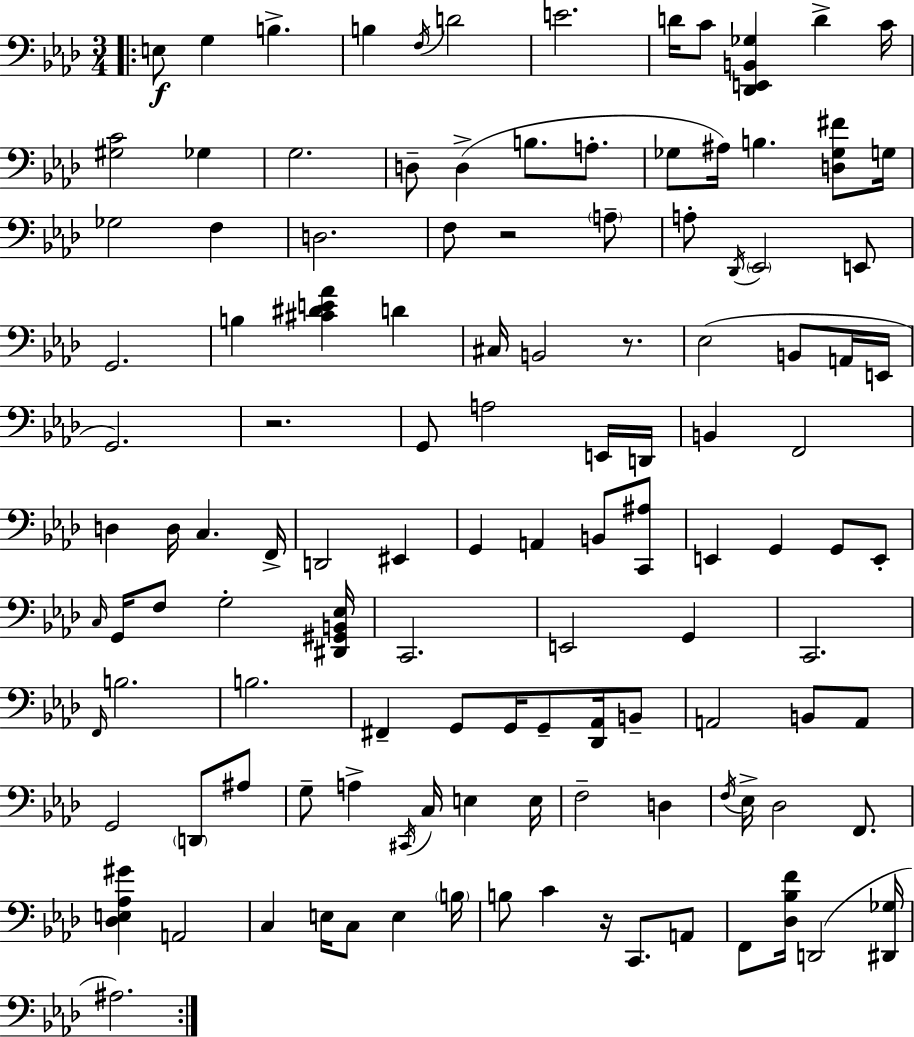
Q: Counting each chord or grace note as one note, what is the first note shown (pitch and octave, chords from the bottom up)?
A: E3